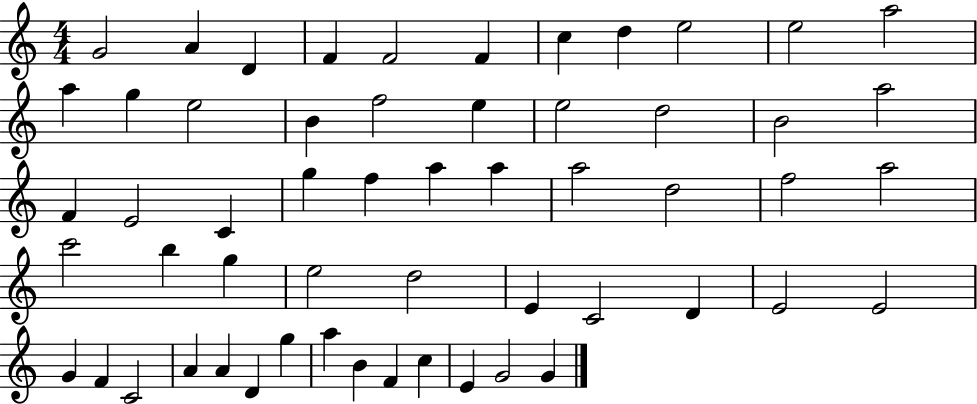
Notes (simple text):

G4/h A4/q D4/q F4/q F4/h F4/q C5/q D5/q E5/h E5/h A5/h A5/q G5/q E5/h B4/q F5/h E5/q E5/h D5/h B4/h A5/h F4/q E4/h C4/q G5/q F5/q A5/q A5/q A5/h D5/h F5/h A5/h C6/h B5/q G5/q E5/h D5/h E4/q C4/h D4/q E4/h E4/h G4/q F4/q C4/h A4/q A4/q D4/q G5/q A5/q B4/q F4/q C5/q E4/q G4/h G4/q